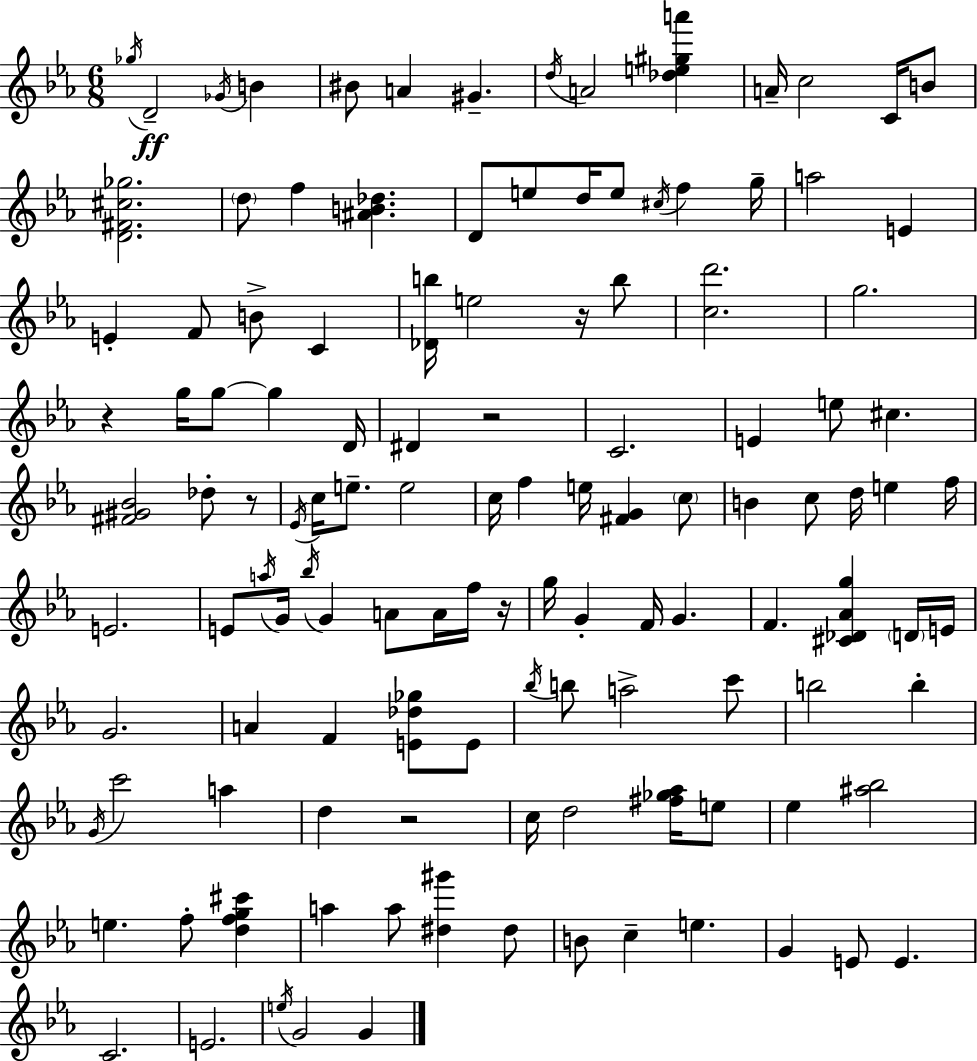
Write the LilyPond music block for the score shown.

{
  \clef treble
  \numericTimeSignature
  \time 6/8
  \key c \minor
  \acciaccatura { ges''16 }\ff d'2-- \acciaccatura { ges'16 } b'4 | bis'8 a'4 gis'4.-- | \acciaccatura { d''16 } a'2 <des'' e'' gis'' a'''>4 | a'16-- c''2 c'16 b'8 | \break <d' fis' cis'' ges''>2. | \parenthesize d''8 f''4 <ais' b' des''>4. | d'8 e''8 d''16 e''8 \acciaccatura { cis''16 } f''4 g''16-- | a''2 e'4 | \break e'4-. f'8 b'8-> c'4 | <des' b''>16 e''2 r16 b''8 | <c'' d'''>2. | g''2. | \break r4 g''16 g''8~ g''4 d'16 | dis'4 r2 | c'2. | e'4 e''8 cis''4. | \break <fis' gis' bes'>2 des''8-. r8 | \acciaccatura { ees'16 } c''16 e''8.-- e''2 | c''16 f''4 e''16 <fis' g'>4 \parenthesize c''8 | b'4 c''8 d''16 e''4 f''16 | \break e'2. | e'8 \acciaccatura { a''16 } g'16 \acciaccatura { bes''16 } g'4 a'8 a'16 f''16 r16 | g''16 g'4-. f'16 g'4. | f'4. <cis' des' aes' g''>4 \parenthesize d'16 e'16 | \break g'2. | a'4 f'4 <e' des'' ges''>8 e'8 | \acciaccatura { bes''16 } b''8 a''2-> c'''8 | b''2 b''4-. | \break \acciaccatura { g'16 } c'''2 a''4 | d''4 r2 | c''16 d''2 <fis'' ges'' aes''>16 e''8 | ees''4 <ais'' bes''>2 | \break e''4. f''8-. <d'' f'' g'' cis'''>4 | a''4 a''8 <dis'' gis'''>4 dis''8 | b'8 c''4-- e''4. | g'4 e'8 e'4. | \break c'2. | e'2. | \acciaccatura { e''16 } g'2 g'4 | \bar "|."
}